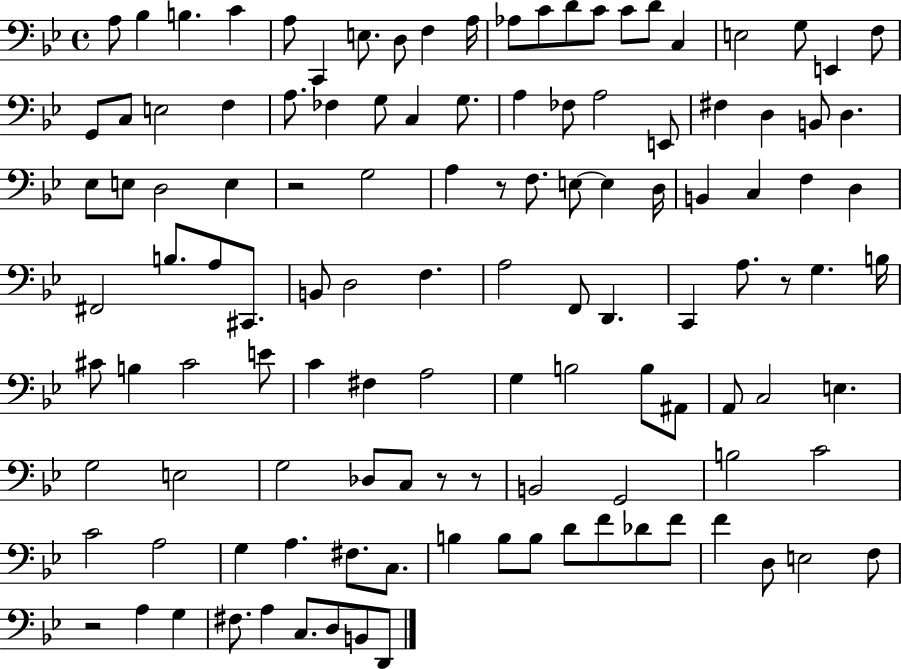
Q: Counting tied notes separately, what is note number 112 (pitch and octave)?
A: D3